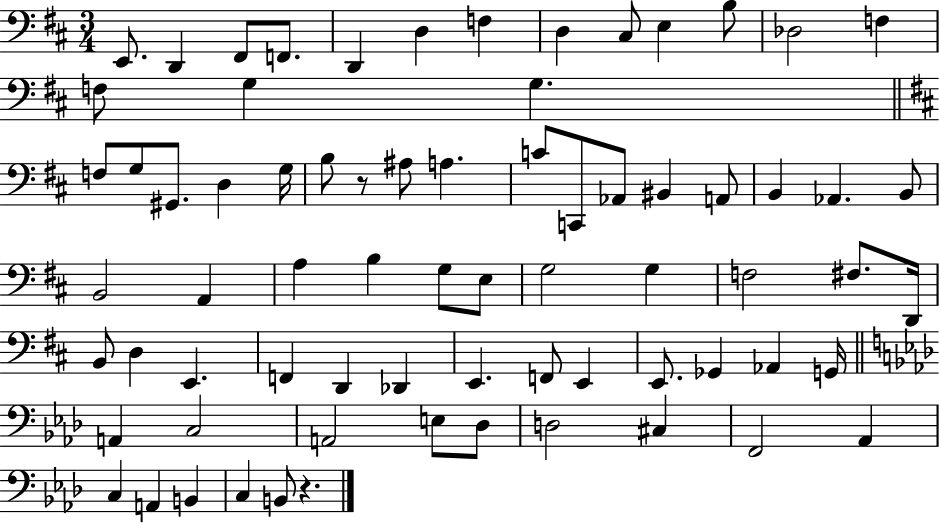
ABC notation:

X:1
T:
M:3/4
L:1/8
K:D clef=bass
E,,3/2 D,,2 F,, =F,,3/2 | D,,2 D,2 =F,2 | D,2 C, E,2 B, | _D,4 =F,2 |
=F, G,2 G,3 ||
K:D clef=bass
=F, G, ^G,,3/2 D,2 =G,/2 | B, z ^A, =A,3 | =C =C,, _A,, ^B,,2 =A,, | B,,2 _A,,3 B,, |
B,,4 A,,2 | A,2 B,2 G, E, | G,4 G,2 | =F,4 ^F,3/2 D,,/2 |
B,, D,2 E,,3 | =F,,2 D,,2 _D,,2 | E,,3 =F,, E,,2 | E,,3/2 _G,,2 _A,,2 =G,,/2 ||
K:Fm clef=bass
=A,,2 C,4 | =A,,4 =E, D, | =D,4 ^C,2 | F,,4 A,,2 |
C,2 =A,,2 =B,,2 | C,2 =B,, z3 |]